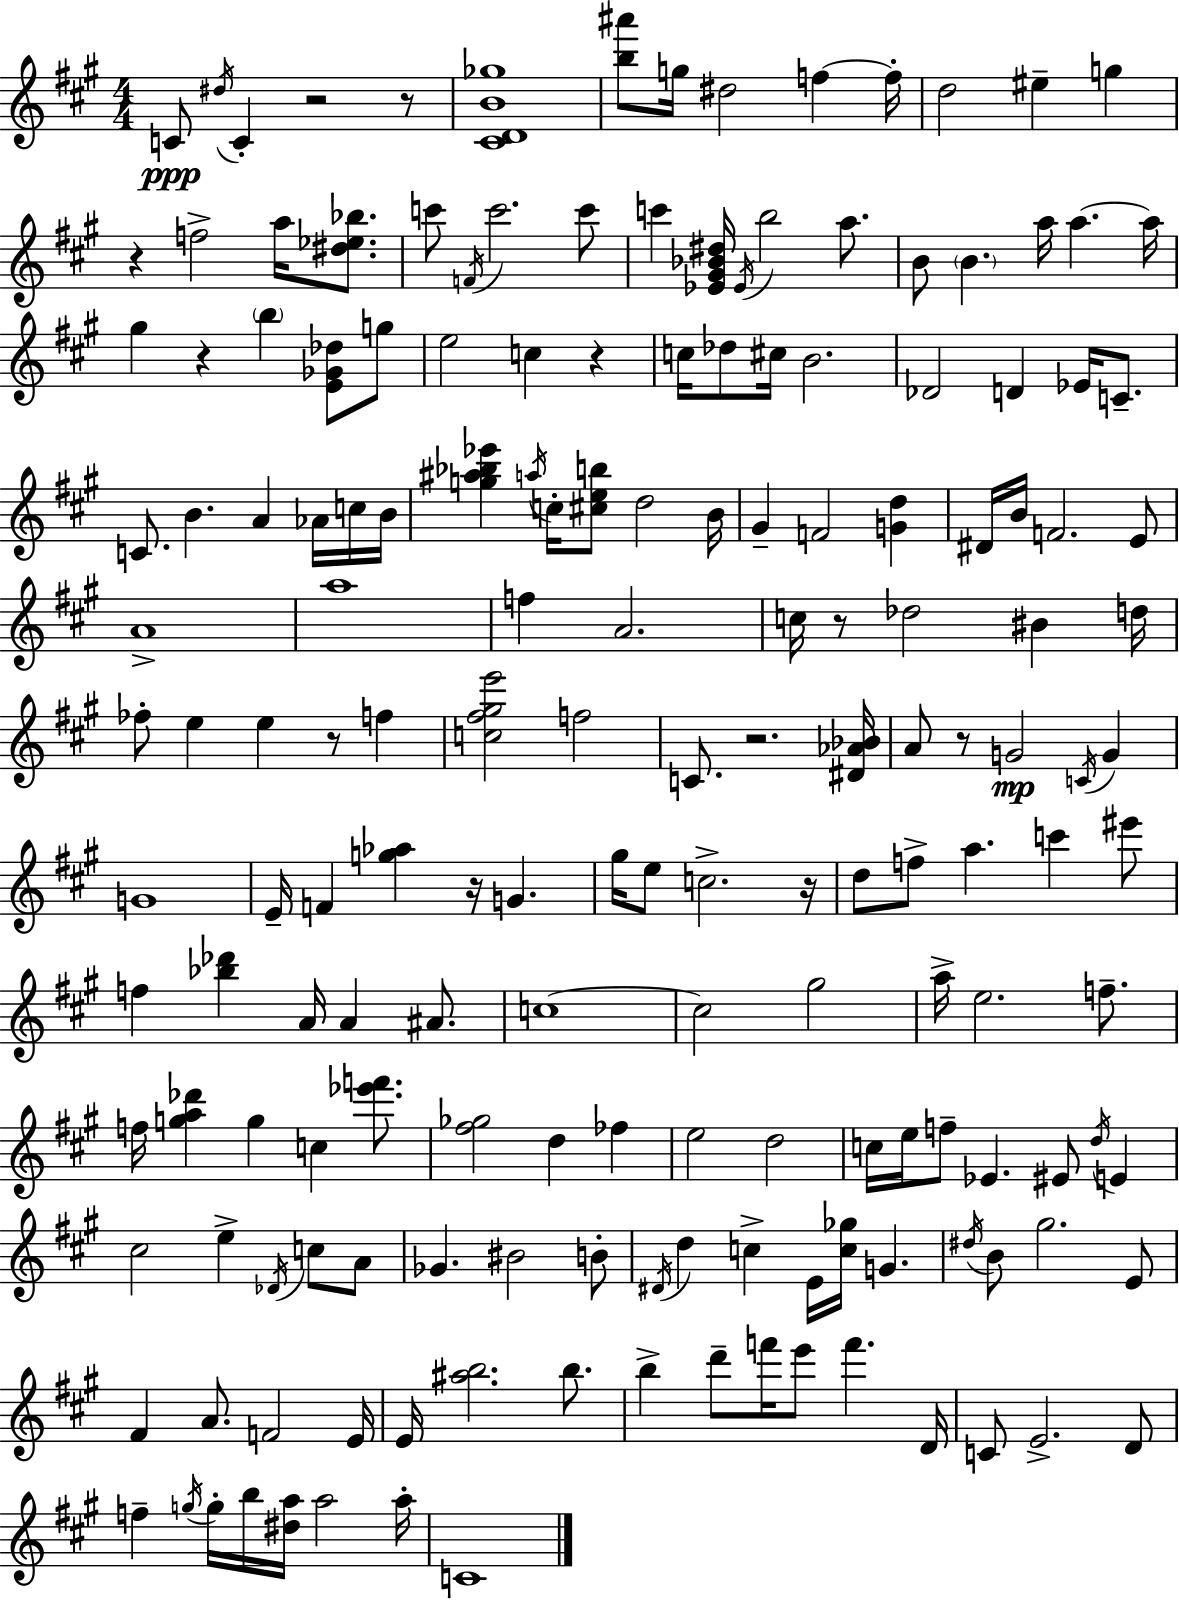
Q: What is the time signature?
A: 4/4